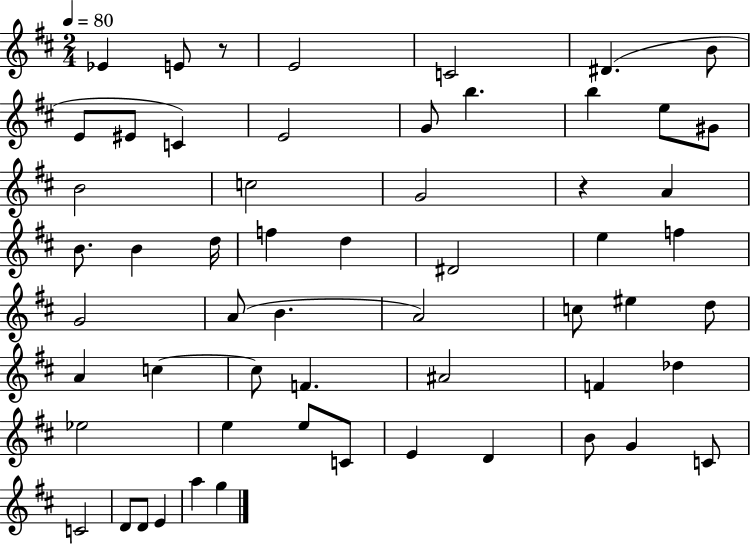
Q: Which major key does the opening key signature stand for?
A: D major